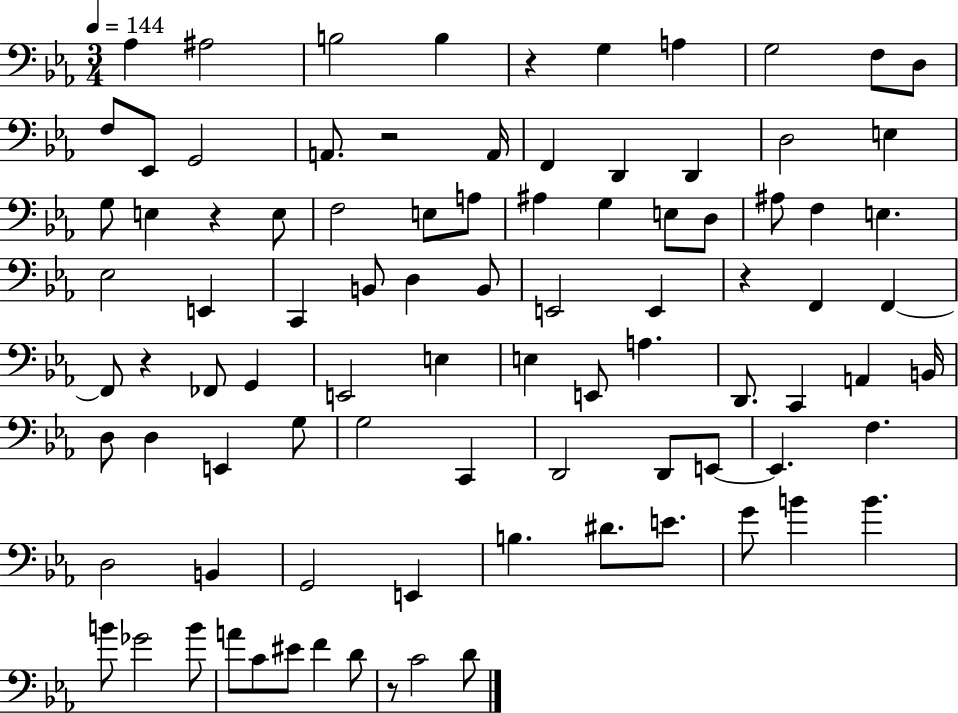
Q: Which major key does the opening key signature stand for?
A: Eb major